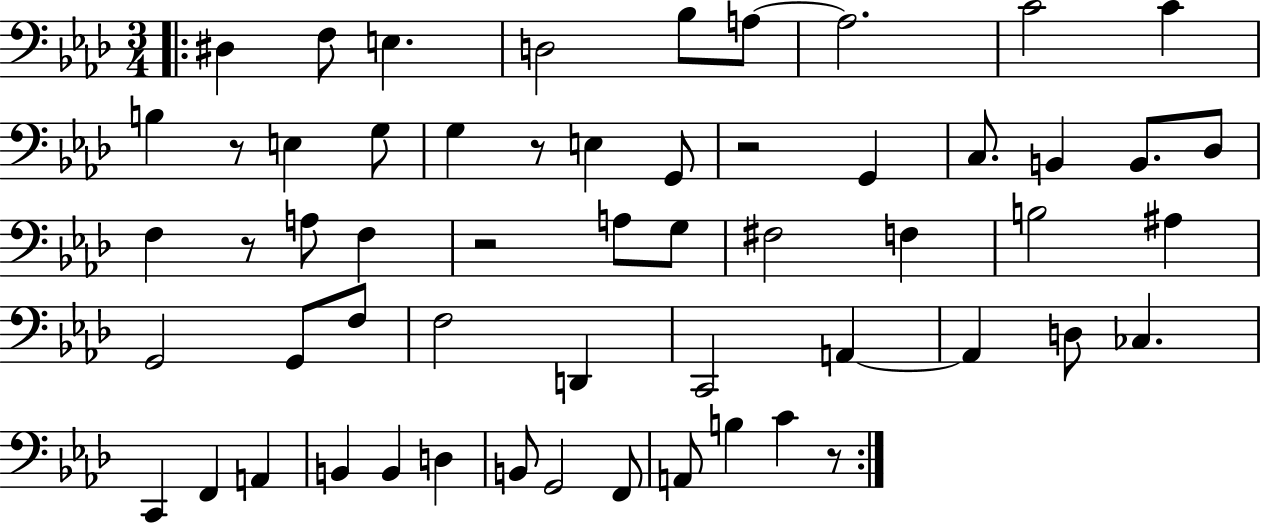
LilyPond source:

{
  \clef bass
  \numericTimeSignature
  \time 3/4
  \key aes \major
  \repeat volta 2 { \bar ".|:" dis4 f8 e4. | d2 bes8 a8~ | a2. | c'2 c'4 | \break b4 r8 e4 g8 | g4 r8 e4 g,8 | r2 g,4 | c8. b,4 b,8. des8 | \break f4 r8 a8 f4 | r2 a8 g8 | fis2 f4 | b2 ais4 | \break g,2 g,8 f8 | f2 d,4 | c,2 a,4~ | a,4 d8 ces4. | \break c,4 f,4 a,4 | b,4 b,4 d4 | b,8 g,2 f,8 | a,8 b4 c'4 r8 | \break }
}